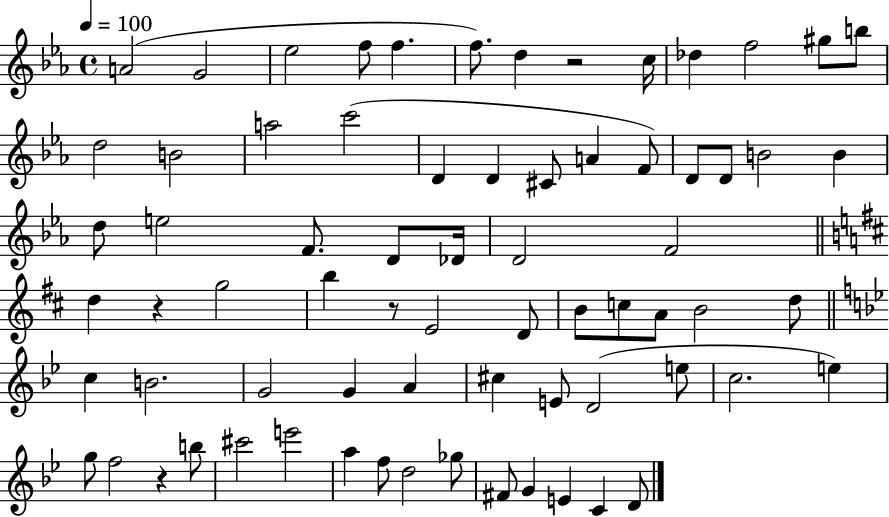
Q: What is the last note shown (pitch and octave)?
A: D4